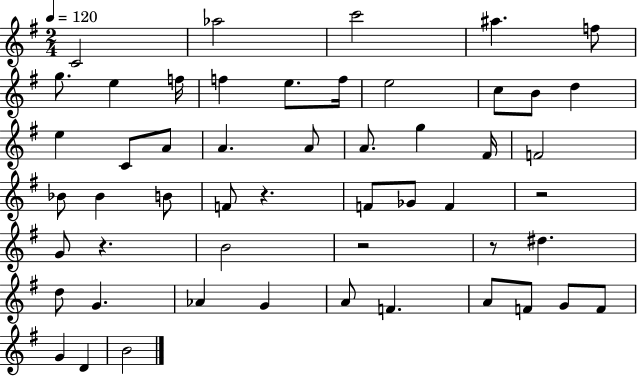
{
  \clef treble
  \numericTimeSignature
  \time 2/4
  \key g \major
  \tempo 4 = 120
  c'2 | aes''2 | c'''2 | ais''4. f''8 | \break g''8. e''4 f''16 | f''4 e''8. f''16 | e''2 | c''8 b'8 d''4 | \break e''4 c'8 a'8 | a'4. a'8 | a'8. g''4 fis'16 | f'2 | \break bes'8 bes'4 b'8 | f'8 r4. | f'8 ges'8 f'4 | r2 | \break g'8 r4. | b'2 | r2 | r8 dis''4. | \break d''8 g'4. | aes'4 g'4 | a'8 f'4. | a'8 f'8 g'8 f'8 | \break g'4 d'4 | b'2 | \bar "|."
}